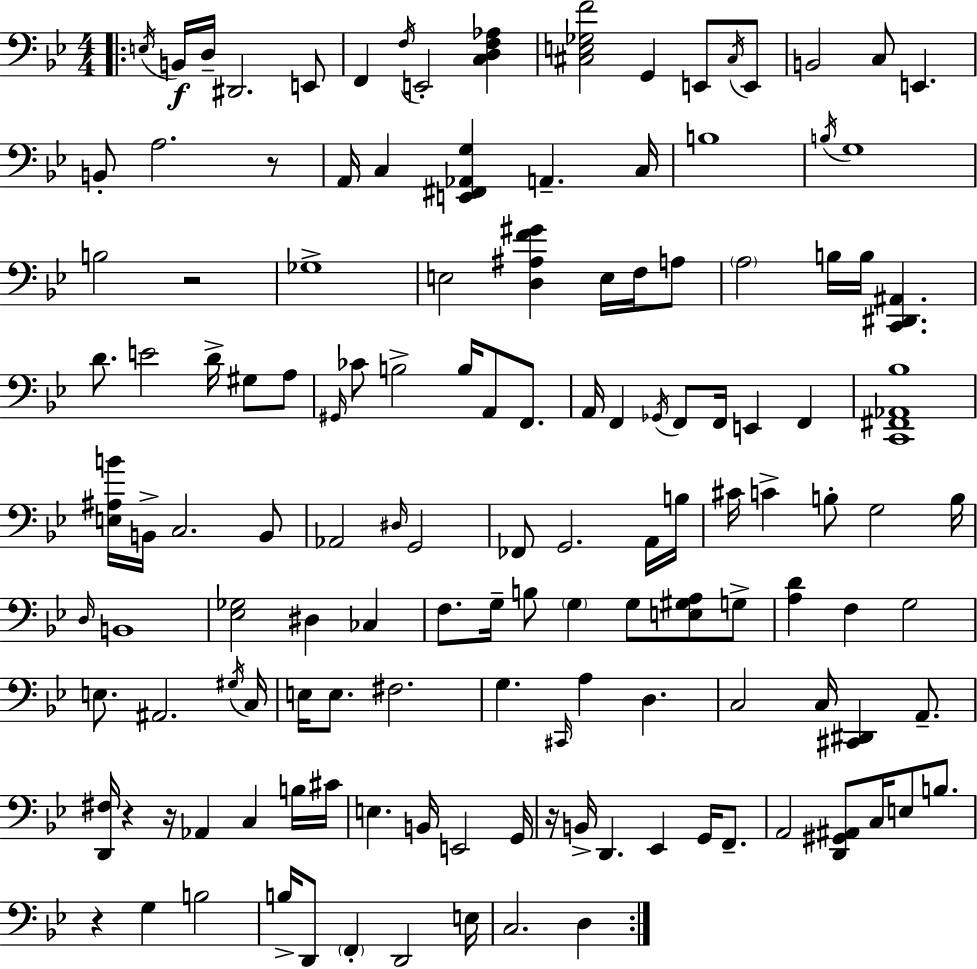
X:1
T:
M:4/4
L:1/8
K:Gm clef=bass
|: {/=E,/2} !f!=B,,/2 !tenuto!D,/2 ^D,,6 =E,, | F,,2 {/F,/2} .=E,,4 [C,D,F,_A,]2 | [^C,=E,_G,F]4 =G,,2 =E,, {/^C,/2} =E,, | =B,,4 C, =E,,3 |
.=B,, A,6 z | A,,/2 C,2 [=E,,^F,,_A,,G,]2 !tenuto!=A,,3 C,/2 | =B,8 | {/=B,/2} G,8 |
=B,4 z4 | !accent!_G,8 | =E,4 [D,^A,F^G]2 =E,/2 F,/2 =A, | A,4 =B,/2 =B,/2 [C,,^D,,^A,,]3 |
D3/2 =E4 !accent!D/2 ^G, A, | {^G,,/2} _C !accent!=B,4 =B,/2 A,, F,,3/2 | A,,/2 F,,2 {/_G,,/2} F,, F,,/2 =E,,2 F,,2 | [C,,^F,,_A,,B,]8 |
[=E,^A,=B]/2 !accent!=B,,/2 C,6 =B,, | _A,,4 {^D,/2} G,,4 | _F,, G,,6 A,,/2 =B,/2 | ^C/2 !accent!=C2 .=B, G,4 =B,/2 |
{D,/2} =B,,8 | [E,_G,]4 ^D,2 _C,2 | F,3/2 !tenuto!G,/2 =B, G,2 G, [=E,^G,A,] !accent!=G, | [A,D]2 F,2 G,4 |
=E,3/2 ^A,,6 {/^G,/2} C,/2 | =E,/2 =E,3/2 ^F,6 | G,3 {^C,,/2} A,2 D,3 | C,4 C,/2 [^C,,^D,,]2 !tenuto!A,,3/2 |
[D,,^F,]/2 z2 z/2 _A,,2 C,2 =B,/2 ^C/2 | =E,3 =B,,/2 =E,,4 G,,/2 | z/2 !accent!=B,,/2 D,,3 E,,2 G,,/2 !tenuto!F,,3/2 | A,,4 [D,,^G,,^A,,] C,/2 =E, =B,3/2 |
z2 G,2 =B,4 | !accent!=B,/2 D,, .F,,2 D,,4 =E,/2 | C,6 D,2 :|